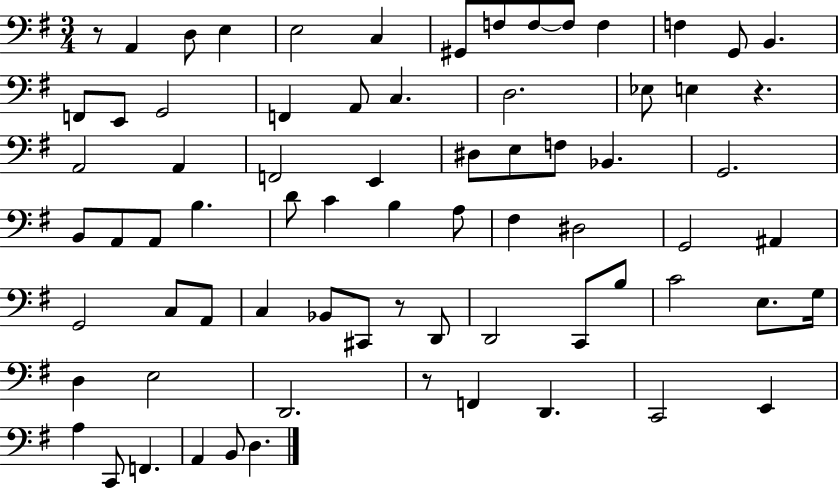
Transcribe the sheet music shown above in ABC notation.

X:1
T:
M:3/4
L:1/8
K:G clef=bass
z A,,2 D, E,2 | E,4 C,2 | ^G,, =F, =F,- =F, =F,2 | =F,2 G,, B,,3 |
=F,, E,, G,,4 | =F,,2 A,, C,3 | D,6 | _E, =E,2 z3 |
A,,4 A,,2 | =F,,4 E,,2 | ^D, E, =F, _B,,3 | G,,6 |
B,, A,, A,, B,3 | D C2 B,2 A, | F,2 ^D,4 | G,,4 ^A,,2 |
G,,4 C, A,, | C,2 _B,, ^C,, z D,, | D,,4 C,, B, | C4 E,3/2 G,/2 |
D,2 E,4 | D,,6 | z =F,,2 D,,3 | C,,4 E,,2 |
A,2 C,, =F,,3 | A,,2 B,, D,3 |]